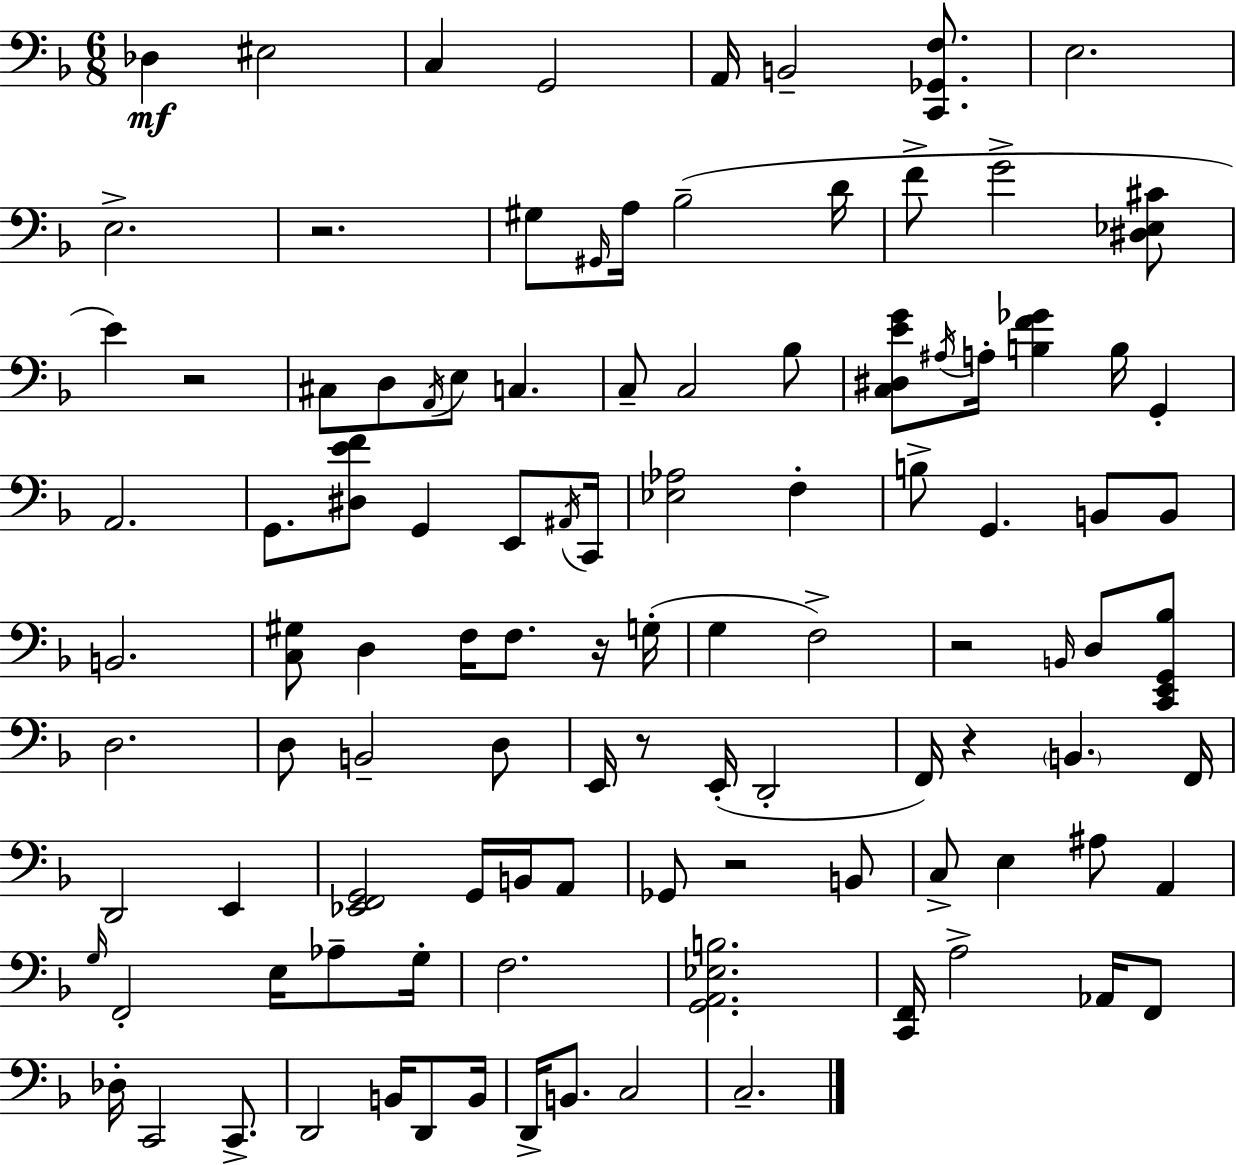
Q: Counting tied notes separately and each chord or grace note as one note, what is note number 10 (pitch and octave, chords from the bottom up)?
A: G#3